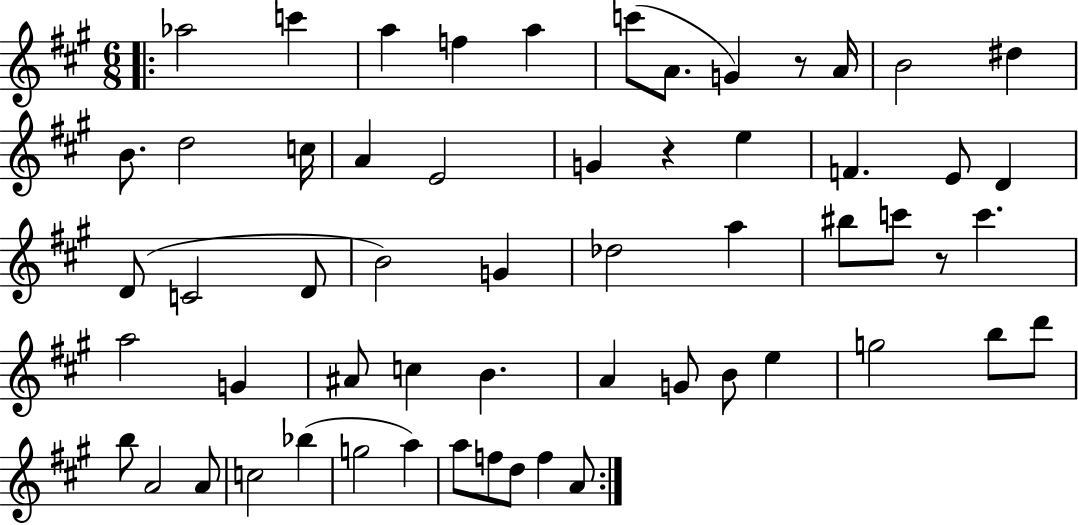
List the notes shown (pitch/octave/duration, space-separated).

Ab5/h C6/q A5/q F5/q A5/q C6/e A4/e. G4/q R/e A4/s B4/h D#5/q B4/e. D5/h C5/s A4/q E4/h G4/q R/q E5/q F4/q. E4/e D4/q D4/e C4/h D4/e B4/h G4/q Db5/h A5/q B#5/e C6/e R/e C6/q. A5/h G4/q A#4/e C5/q B4/q. A4/q G4/e B4/e E5/q G5/h B5/e D6/e B5/e A4/h A4/e C5/h Bb5/q G5/h A5/q A5/e F5/e D5/e F5/q A4/e